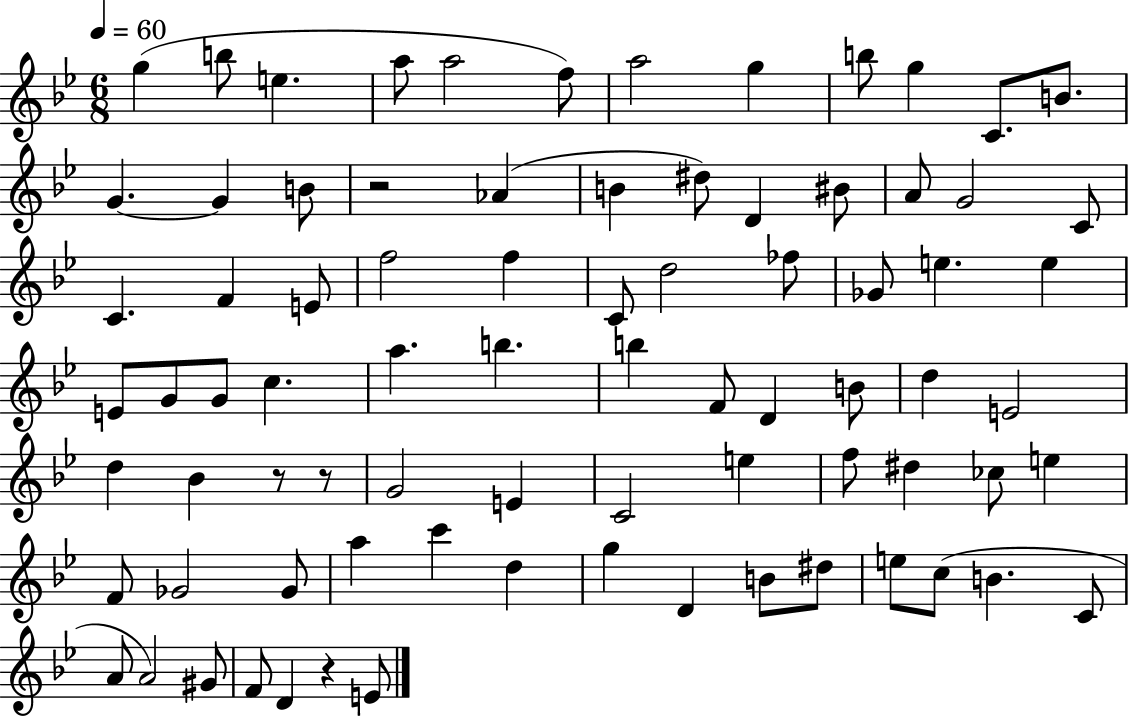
{
  \clef treble
  \numericTimeSignature
  \time 6/8
  \key bes \major
  \tempo 4 = 60
  g''4( b''8 e''4. | a''8 a''2 f''8) | a''2 g''4 | b''8 g''4 c'8. b'8. | \break g'4.~ g'4 b'8 | r2 aes'4( | b'4 dis''8) d'4 bis'8 | a'8 g'2 c'8 | \break c'4. f'4 e'8 | f''2 f''4 | c'8 d''2 fes''8 | ges'8 e''4. e''4 | \break e'8 g'8 g'8 c''4. | a''4. b''4. | b''4 f'8 d'4 b'8 | d''4 e'2 | \break d''4 bes'4 r8 r8 | g'2 e'4 | c'2 e''4 | f''8 dis''4 ces''8 e''4 | \break f'8 ges'2 ges'8 | a''4 c'''4 d''4 | g''4 d'4 b'8 dis''8 | e''8 c''8( b'4. c'8 | \break a'8 a'2) gis'8 | f'8 d'4 r4 e'8 | \bar "|."
}